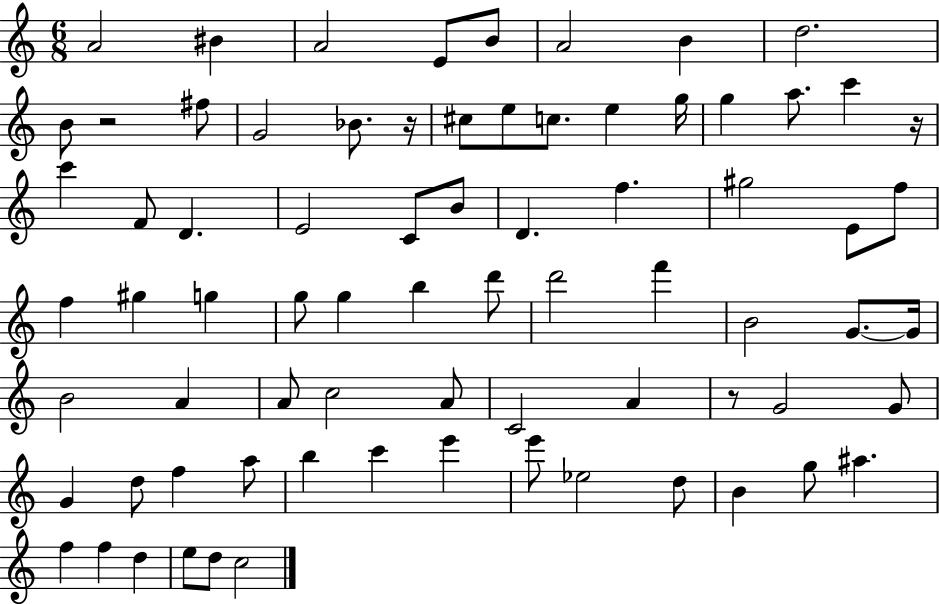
X:1
T:
M:6/8
L:1/8
K:C
A4 ^B2 | A4 E B | A4 B2 | d6 |
B z4 ^f | G4 _B3/2 z/2 | ^c e =c3/2 e2 g/2 | g2 a3/2 c'2 z/2 |
c'2 F D3 | E4 C B | D3 f3 | ^g4 E f |
f2 ^g2 =g2 | g g2 b2 d' | d'4 f'2 | B4 G3/2- G/2 |
B4 A2 | A c4 A | C4 A2 | z G4 G |
G2 d f2 a | b2 c'2 e'2 | e' _e4 d | B2 g ^a3 |
f2 f2 d2 | e d c4 |]